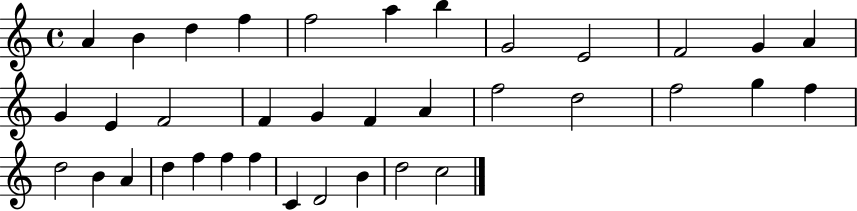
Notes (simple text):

A4/q B4/q D5/q F5/q F5/h A5/q B5/q G4/h E4/h F4/h G4/q A4/q G4/q E4/q F4/h F4/q G4/q F4/q A4/q F5/h D5/h F5/h G5/q F5/q D5/h B4/q A4/q D5/q F5/q F5/q F5/q C4/q D4/h B4/q D5/h C5/h